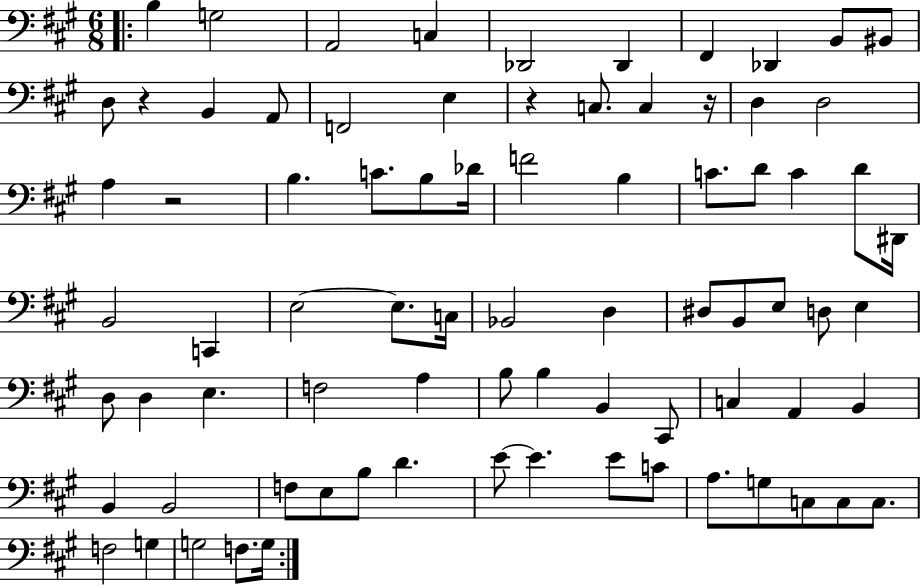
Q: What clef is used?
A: bass